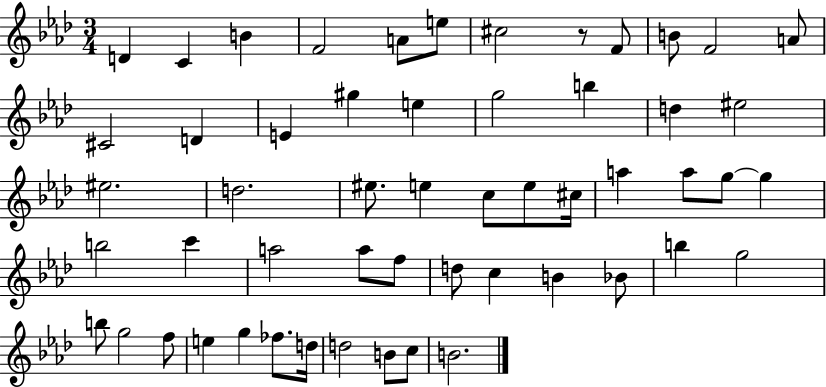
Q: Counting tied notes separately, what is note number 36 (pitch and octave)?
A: F5